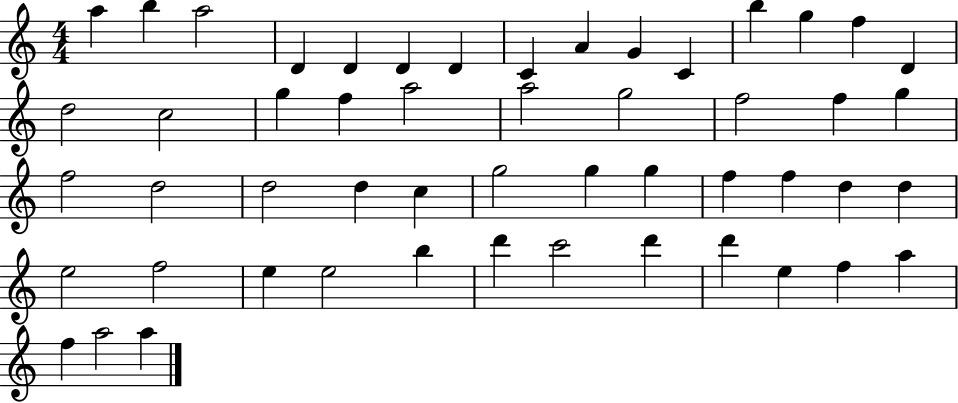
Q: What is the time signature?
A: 4/4